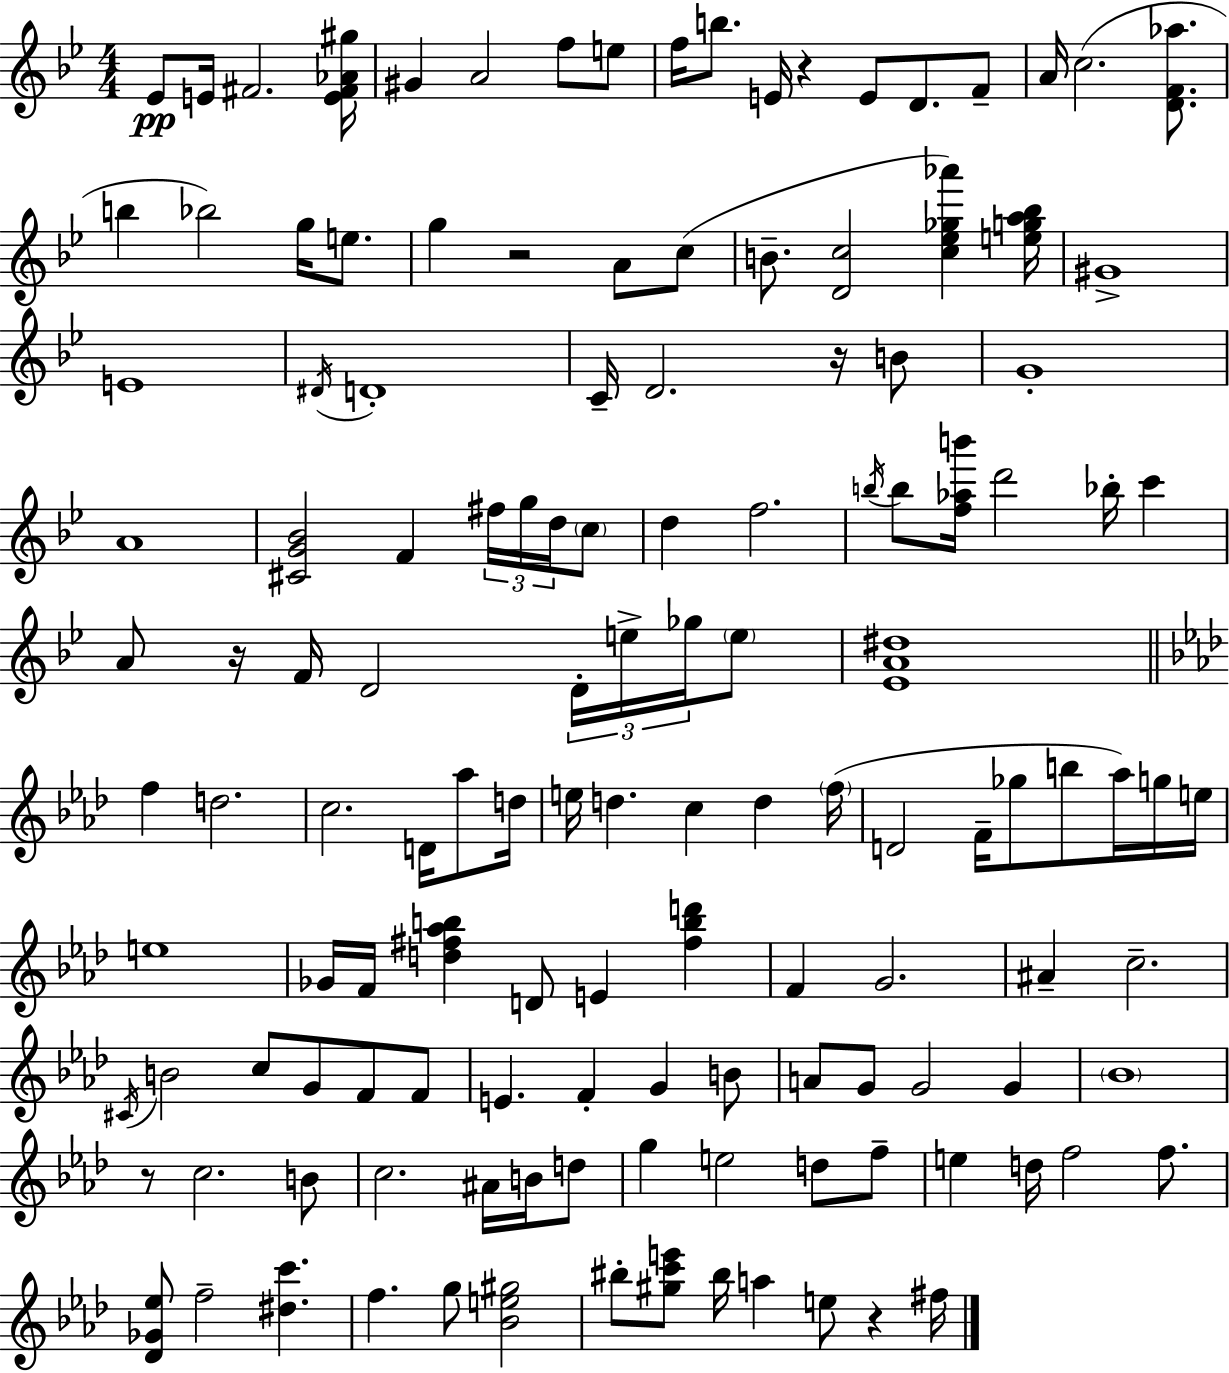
{
  \clef treble
  \numericTimeSignature
  \time 4/4
  \key bes \major
  ees'8\pp e'16 fis'2. <e' fis' aes' gis''>16 | gis'4 a'2 f''8 e''8 | f''16 b''8. e'16 r4 e'8 d'8. f'8-- | a'16 c''2.( <d' f' aes''>8. | \break b''4 bes''2) g''16 e''8. | g''4 r2 a'8 c''8( | b'8.-- <d' c''>2 <c'' ees'' ges'' aes'''>4) <e'' g'' a'' bes''>16 | gis'1-> | \break e'1 | \acciaccatura { dis'16 } d'1-. | c'16-- d'2. r16 b'8 | g'1-. | \break a'1 | <cis' g' bes'>2 f'4 \tuplet 3/2 { fis''16 g''16 d''16 } \parenthesize c''8 | d''4 f''2. | \acciaccatura { b''16 } b''8 <f'' aes'' b'''>16 d'''2 bes''16-. c'''4 | \break a'8 r16 f'16 d'2 \tuplet 3/2 { d'16-. e''16-> ges''16 } \parenthesize e''8 | <ees' a' dis''>1 | \bar "||" \break \key aes \major f''4 d''2. | c''2. d'16 aes''8 d''16 | e''16 d''4. c''4 d''4 \parenthesize f''16( | d'2 f'16-- ges''8 b''8 aes''16) g''16 e''16 | \break e''1 | ges'16 f'16 <d'' fis'' aes'' b''>4 d'8 e'4 <fis'' b'' d'''>4 | f'4 g'2. | ais'4-- c''2.-- | \break \acciaccatura { cis'16 } b'2 c''8 g'8 f'8 f'8 | e'4. f'4-. g'4 b'8 | a'8 g'8 g'2 g'4 | \parenthesize bes'1 | \break r8 c''2. b'8 | c''2. ais'16 b'16 d''8 | g''4 e''2 d''8 f''8-- | e''4 d''16 f''2 f''8. | \break <des' ges' ees''>8 f''2-- <dis'' c'''>4. | f''4. g''8 <bes' e'' gis''>2 | bis''8-. <gis'' c''' e'''>8 bis''16 a''4 e''8 r4 fis''16 | \bar "|."
}